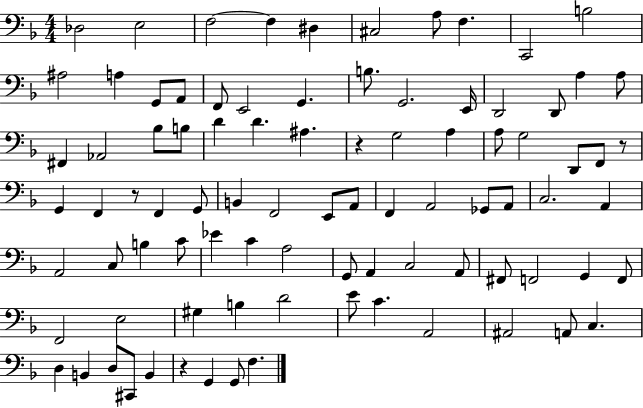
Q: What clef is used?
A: bass